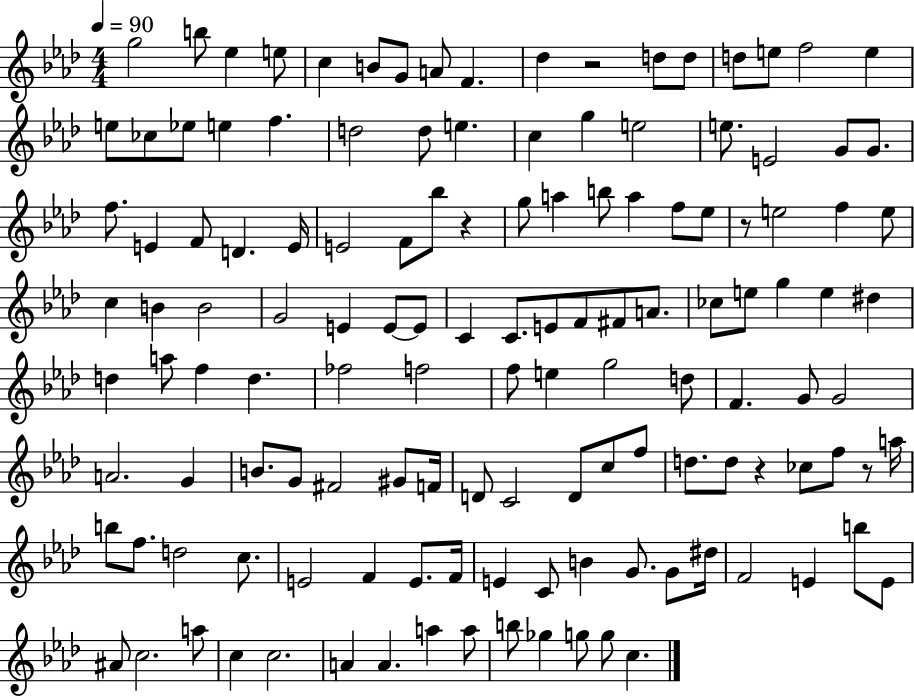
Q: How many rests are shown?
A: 5